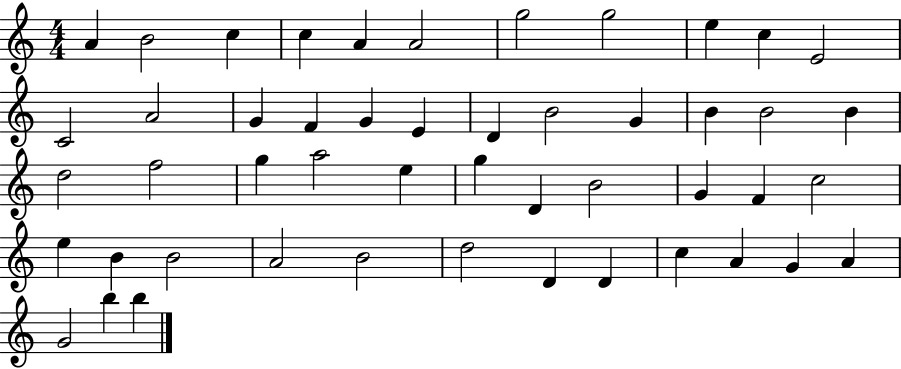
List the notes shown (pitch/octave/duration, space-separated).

A4/q B4/h C5/q C5/q A4/q A4/h G5/h G5/h E5/q C5/q E4/h C4/h A4/h G4/q F4/q G4/q E4/q D4/q B4/h G4/q B4/q B4/h B4/q D5/h F5/h G5/q A5/h E5/q G5/q D4/q B4/h G4/q F4/q C5/h E5/q B4/q B4/h A4/h B4/h D5/h D4/q D4/q C5/q A4/q G4/q A4/q G4/h B5/q B5/q